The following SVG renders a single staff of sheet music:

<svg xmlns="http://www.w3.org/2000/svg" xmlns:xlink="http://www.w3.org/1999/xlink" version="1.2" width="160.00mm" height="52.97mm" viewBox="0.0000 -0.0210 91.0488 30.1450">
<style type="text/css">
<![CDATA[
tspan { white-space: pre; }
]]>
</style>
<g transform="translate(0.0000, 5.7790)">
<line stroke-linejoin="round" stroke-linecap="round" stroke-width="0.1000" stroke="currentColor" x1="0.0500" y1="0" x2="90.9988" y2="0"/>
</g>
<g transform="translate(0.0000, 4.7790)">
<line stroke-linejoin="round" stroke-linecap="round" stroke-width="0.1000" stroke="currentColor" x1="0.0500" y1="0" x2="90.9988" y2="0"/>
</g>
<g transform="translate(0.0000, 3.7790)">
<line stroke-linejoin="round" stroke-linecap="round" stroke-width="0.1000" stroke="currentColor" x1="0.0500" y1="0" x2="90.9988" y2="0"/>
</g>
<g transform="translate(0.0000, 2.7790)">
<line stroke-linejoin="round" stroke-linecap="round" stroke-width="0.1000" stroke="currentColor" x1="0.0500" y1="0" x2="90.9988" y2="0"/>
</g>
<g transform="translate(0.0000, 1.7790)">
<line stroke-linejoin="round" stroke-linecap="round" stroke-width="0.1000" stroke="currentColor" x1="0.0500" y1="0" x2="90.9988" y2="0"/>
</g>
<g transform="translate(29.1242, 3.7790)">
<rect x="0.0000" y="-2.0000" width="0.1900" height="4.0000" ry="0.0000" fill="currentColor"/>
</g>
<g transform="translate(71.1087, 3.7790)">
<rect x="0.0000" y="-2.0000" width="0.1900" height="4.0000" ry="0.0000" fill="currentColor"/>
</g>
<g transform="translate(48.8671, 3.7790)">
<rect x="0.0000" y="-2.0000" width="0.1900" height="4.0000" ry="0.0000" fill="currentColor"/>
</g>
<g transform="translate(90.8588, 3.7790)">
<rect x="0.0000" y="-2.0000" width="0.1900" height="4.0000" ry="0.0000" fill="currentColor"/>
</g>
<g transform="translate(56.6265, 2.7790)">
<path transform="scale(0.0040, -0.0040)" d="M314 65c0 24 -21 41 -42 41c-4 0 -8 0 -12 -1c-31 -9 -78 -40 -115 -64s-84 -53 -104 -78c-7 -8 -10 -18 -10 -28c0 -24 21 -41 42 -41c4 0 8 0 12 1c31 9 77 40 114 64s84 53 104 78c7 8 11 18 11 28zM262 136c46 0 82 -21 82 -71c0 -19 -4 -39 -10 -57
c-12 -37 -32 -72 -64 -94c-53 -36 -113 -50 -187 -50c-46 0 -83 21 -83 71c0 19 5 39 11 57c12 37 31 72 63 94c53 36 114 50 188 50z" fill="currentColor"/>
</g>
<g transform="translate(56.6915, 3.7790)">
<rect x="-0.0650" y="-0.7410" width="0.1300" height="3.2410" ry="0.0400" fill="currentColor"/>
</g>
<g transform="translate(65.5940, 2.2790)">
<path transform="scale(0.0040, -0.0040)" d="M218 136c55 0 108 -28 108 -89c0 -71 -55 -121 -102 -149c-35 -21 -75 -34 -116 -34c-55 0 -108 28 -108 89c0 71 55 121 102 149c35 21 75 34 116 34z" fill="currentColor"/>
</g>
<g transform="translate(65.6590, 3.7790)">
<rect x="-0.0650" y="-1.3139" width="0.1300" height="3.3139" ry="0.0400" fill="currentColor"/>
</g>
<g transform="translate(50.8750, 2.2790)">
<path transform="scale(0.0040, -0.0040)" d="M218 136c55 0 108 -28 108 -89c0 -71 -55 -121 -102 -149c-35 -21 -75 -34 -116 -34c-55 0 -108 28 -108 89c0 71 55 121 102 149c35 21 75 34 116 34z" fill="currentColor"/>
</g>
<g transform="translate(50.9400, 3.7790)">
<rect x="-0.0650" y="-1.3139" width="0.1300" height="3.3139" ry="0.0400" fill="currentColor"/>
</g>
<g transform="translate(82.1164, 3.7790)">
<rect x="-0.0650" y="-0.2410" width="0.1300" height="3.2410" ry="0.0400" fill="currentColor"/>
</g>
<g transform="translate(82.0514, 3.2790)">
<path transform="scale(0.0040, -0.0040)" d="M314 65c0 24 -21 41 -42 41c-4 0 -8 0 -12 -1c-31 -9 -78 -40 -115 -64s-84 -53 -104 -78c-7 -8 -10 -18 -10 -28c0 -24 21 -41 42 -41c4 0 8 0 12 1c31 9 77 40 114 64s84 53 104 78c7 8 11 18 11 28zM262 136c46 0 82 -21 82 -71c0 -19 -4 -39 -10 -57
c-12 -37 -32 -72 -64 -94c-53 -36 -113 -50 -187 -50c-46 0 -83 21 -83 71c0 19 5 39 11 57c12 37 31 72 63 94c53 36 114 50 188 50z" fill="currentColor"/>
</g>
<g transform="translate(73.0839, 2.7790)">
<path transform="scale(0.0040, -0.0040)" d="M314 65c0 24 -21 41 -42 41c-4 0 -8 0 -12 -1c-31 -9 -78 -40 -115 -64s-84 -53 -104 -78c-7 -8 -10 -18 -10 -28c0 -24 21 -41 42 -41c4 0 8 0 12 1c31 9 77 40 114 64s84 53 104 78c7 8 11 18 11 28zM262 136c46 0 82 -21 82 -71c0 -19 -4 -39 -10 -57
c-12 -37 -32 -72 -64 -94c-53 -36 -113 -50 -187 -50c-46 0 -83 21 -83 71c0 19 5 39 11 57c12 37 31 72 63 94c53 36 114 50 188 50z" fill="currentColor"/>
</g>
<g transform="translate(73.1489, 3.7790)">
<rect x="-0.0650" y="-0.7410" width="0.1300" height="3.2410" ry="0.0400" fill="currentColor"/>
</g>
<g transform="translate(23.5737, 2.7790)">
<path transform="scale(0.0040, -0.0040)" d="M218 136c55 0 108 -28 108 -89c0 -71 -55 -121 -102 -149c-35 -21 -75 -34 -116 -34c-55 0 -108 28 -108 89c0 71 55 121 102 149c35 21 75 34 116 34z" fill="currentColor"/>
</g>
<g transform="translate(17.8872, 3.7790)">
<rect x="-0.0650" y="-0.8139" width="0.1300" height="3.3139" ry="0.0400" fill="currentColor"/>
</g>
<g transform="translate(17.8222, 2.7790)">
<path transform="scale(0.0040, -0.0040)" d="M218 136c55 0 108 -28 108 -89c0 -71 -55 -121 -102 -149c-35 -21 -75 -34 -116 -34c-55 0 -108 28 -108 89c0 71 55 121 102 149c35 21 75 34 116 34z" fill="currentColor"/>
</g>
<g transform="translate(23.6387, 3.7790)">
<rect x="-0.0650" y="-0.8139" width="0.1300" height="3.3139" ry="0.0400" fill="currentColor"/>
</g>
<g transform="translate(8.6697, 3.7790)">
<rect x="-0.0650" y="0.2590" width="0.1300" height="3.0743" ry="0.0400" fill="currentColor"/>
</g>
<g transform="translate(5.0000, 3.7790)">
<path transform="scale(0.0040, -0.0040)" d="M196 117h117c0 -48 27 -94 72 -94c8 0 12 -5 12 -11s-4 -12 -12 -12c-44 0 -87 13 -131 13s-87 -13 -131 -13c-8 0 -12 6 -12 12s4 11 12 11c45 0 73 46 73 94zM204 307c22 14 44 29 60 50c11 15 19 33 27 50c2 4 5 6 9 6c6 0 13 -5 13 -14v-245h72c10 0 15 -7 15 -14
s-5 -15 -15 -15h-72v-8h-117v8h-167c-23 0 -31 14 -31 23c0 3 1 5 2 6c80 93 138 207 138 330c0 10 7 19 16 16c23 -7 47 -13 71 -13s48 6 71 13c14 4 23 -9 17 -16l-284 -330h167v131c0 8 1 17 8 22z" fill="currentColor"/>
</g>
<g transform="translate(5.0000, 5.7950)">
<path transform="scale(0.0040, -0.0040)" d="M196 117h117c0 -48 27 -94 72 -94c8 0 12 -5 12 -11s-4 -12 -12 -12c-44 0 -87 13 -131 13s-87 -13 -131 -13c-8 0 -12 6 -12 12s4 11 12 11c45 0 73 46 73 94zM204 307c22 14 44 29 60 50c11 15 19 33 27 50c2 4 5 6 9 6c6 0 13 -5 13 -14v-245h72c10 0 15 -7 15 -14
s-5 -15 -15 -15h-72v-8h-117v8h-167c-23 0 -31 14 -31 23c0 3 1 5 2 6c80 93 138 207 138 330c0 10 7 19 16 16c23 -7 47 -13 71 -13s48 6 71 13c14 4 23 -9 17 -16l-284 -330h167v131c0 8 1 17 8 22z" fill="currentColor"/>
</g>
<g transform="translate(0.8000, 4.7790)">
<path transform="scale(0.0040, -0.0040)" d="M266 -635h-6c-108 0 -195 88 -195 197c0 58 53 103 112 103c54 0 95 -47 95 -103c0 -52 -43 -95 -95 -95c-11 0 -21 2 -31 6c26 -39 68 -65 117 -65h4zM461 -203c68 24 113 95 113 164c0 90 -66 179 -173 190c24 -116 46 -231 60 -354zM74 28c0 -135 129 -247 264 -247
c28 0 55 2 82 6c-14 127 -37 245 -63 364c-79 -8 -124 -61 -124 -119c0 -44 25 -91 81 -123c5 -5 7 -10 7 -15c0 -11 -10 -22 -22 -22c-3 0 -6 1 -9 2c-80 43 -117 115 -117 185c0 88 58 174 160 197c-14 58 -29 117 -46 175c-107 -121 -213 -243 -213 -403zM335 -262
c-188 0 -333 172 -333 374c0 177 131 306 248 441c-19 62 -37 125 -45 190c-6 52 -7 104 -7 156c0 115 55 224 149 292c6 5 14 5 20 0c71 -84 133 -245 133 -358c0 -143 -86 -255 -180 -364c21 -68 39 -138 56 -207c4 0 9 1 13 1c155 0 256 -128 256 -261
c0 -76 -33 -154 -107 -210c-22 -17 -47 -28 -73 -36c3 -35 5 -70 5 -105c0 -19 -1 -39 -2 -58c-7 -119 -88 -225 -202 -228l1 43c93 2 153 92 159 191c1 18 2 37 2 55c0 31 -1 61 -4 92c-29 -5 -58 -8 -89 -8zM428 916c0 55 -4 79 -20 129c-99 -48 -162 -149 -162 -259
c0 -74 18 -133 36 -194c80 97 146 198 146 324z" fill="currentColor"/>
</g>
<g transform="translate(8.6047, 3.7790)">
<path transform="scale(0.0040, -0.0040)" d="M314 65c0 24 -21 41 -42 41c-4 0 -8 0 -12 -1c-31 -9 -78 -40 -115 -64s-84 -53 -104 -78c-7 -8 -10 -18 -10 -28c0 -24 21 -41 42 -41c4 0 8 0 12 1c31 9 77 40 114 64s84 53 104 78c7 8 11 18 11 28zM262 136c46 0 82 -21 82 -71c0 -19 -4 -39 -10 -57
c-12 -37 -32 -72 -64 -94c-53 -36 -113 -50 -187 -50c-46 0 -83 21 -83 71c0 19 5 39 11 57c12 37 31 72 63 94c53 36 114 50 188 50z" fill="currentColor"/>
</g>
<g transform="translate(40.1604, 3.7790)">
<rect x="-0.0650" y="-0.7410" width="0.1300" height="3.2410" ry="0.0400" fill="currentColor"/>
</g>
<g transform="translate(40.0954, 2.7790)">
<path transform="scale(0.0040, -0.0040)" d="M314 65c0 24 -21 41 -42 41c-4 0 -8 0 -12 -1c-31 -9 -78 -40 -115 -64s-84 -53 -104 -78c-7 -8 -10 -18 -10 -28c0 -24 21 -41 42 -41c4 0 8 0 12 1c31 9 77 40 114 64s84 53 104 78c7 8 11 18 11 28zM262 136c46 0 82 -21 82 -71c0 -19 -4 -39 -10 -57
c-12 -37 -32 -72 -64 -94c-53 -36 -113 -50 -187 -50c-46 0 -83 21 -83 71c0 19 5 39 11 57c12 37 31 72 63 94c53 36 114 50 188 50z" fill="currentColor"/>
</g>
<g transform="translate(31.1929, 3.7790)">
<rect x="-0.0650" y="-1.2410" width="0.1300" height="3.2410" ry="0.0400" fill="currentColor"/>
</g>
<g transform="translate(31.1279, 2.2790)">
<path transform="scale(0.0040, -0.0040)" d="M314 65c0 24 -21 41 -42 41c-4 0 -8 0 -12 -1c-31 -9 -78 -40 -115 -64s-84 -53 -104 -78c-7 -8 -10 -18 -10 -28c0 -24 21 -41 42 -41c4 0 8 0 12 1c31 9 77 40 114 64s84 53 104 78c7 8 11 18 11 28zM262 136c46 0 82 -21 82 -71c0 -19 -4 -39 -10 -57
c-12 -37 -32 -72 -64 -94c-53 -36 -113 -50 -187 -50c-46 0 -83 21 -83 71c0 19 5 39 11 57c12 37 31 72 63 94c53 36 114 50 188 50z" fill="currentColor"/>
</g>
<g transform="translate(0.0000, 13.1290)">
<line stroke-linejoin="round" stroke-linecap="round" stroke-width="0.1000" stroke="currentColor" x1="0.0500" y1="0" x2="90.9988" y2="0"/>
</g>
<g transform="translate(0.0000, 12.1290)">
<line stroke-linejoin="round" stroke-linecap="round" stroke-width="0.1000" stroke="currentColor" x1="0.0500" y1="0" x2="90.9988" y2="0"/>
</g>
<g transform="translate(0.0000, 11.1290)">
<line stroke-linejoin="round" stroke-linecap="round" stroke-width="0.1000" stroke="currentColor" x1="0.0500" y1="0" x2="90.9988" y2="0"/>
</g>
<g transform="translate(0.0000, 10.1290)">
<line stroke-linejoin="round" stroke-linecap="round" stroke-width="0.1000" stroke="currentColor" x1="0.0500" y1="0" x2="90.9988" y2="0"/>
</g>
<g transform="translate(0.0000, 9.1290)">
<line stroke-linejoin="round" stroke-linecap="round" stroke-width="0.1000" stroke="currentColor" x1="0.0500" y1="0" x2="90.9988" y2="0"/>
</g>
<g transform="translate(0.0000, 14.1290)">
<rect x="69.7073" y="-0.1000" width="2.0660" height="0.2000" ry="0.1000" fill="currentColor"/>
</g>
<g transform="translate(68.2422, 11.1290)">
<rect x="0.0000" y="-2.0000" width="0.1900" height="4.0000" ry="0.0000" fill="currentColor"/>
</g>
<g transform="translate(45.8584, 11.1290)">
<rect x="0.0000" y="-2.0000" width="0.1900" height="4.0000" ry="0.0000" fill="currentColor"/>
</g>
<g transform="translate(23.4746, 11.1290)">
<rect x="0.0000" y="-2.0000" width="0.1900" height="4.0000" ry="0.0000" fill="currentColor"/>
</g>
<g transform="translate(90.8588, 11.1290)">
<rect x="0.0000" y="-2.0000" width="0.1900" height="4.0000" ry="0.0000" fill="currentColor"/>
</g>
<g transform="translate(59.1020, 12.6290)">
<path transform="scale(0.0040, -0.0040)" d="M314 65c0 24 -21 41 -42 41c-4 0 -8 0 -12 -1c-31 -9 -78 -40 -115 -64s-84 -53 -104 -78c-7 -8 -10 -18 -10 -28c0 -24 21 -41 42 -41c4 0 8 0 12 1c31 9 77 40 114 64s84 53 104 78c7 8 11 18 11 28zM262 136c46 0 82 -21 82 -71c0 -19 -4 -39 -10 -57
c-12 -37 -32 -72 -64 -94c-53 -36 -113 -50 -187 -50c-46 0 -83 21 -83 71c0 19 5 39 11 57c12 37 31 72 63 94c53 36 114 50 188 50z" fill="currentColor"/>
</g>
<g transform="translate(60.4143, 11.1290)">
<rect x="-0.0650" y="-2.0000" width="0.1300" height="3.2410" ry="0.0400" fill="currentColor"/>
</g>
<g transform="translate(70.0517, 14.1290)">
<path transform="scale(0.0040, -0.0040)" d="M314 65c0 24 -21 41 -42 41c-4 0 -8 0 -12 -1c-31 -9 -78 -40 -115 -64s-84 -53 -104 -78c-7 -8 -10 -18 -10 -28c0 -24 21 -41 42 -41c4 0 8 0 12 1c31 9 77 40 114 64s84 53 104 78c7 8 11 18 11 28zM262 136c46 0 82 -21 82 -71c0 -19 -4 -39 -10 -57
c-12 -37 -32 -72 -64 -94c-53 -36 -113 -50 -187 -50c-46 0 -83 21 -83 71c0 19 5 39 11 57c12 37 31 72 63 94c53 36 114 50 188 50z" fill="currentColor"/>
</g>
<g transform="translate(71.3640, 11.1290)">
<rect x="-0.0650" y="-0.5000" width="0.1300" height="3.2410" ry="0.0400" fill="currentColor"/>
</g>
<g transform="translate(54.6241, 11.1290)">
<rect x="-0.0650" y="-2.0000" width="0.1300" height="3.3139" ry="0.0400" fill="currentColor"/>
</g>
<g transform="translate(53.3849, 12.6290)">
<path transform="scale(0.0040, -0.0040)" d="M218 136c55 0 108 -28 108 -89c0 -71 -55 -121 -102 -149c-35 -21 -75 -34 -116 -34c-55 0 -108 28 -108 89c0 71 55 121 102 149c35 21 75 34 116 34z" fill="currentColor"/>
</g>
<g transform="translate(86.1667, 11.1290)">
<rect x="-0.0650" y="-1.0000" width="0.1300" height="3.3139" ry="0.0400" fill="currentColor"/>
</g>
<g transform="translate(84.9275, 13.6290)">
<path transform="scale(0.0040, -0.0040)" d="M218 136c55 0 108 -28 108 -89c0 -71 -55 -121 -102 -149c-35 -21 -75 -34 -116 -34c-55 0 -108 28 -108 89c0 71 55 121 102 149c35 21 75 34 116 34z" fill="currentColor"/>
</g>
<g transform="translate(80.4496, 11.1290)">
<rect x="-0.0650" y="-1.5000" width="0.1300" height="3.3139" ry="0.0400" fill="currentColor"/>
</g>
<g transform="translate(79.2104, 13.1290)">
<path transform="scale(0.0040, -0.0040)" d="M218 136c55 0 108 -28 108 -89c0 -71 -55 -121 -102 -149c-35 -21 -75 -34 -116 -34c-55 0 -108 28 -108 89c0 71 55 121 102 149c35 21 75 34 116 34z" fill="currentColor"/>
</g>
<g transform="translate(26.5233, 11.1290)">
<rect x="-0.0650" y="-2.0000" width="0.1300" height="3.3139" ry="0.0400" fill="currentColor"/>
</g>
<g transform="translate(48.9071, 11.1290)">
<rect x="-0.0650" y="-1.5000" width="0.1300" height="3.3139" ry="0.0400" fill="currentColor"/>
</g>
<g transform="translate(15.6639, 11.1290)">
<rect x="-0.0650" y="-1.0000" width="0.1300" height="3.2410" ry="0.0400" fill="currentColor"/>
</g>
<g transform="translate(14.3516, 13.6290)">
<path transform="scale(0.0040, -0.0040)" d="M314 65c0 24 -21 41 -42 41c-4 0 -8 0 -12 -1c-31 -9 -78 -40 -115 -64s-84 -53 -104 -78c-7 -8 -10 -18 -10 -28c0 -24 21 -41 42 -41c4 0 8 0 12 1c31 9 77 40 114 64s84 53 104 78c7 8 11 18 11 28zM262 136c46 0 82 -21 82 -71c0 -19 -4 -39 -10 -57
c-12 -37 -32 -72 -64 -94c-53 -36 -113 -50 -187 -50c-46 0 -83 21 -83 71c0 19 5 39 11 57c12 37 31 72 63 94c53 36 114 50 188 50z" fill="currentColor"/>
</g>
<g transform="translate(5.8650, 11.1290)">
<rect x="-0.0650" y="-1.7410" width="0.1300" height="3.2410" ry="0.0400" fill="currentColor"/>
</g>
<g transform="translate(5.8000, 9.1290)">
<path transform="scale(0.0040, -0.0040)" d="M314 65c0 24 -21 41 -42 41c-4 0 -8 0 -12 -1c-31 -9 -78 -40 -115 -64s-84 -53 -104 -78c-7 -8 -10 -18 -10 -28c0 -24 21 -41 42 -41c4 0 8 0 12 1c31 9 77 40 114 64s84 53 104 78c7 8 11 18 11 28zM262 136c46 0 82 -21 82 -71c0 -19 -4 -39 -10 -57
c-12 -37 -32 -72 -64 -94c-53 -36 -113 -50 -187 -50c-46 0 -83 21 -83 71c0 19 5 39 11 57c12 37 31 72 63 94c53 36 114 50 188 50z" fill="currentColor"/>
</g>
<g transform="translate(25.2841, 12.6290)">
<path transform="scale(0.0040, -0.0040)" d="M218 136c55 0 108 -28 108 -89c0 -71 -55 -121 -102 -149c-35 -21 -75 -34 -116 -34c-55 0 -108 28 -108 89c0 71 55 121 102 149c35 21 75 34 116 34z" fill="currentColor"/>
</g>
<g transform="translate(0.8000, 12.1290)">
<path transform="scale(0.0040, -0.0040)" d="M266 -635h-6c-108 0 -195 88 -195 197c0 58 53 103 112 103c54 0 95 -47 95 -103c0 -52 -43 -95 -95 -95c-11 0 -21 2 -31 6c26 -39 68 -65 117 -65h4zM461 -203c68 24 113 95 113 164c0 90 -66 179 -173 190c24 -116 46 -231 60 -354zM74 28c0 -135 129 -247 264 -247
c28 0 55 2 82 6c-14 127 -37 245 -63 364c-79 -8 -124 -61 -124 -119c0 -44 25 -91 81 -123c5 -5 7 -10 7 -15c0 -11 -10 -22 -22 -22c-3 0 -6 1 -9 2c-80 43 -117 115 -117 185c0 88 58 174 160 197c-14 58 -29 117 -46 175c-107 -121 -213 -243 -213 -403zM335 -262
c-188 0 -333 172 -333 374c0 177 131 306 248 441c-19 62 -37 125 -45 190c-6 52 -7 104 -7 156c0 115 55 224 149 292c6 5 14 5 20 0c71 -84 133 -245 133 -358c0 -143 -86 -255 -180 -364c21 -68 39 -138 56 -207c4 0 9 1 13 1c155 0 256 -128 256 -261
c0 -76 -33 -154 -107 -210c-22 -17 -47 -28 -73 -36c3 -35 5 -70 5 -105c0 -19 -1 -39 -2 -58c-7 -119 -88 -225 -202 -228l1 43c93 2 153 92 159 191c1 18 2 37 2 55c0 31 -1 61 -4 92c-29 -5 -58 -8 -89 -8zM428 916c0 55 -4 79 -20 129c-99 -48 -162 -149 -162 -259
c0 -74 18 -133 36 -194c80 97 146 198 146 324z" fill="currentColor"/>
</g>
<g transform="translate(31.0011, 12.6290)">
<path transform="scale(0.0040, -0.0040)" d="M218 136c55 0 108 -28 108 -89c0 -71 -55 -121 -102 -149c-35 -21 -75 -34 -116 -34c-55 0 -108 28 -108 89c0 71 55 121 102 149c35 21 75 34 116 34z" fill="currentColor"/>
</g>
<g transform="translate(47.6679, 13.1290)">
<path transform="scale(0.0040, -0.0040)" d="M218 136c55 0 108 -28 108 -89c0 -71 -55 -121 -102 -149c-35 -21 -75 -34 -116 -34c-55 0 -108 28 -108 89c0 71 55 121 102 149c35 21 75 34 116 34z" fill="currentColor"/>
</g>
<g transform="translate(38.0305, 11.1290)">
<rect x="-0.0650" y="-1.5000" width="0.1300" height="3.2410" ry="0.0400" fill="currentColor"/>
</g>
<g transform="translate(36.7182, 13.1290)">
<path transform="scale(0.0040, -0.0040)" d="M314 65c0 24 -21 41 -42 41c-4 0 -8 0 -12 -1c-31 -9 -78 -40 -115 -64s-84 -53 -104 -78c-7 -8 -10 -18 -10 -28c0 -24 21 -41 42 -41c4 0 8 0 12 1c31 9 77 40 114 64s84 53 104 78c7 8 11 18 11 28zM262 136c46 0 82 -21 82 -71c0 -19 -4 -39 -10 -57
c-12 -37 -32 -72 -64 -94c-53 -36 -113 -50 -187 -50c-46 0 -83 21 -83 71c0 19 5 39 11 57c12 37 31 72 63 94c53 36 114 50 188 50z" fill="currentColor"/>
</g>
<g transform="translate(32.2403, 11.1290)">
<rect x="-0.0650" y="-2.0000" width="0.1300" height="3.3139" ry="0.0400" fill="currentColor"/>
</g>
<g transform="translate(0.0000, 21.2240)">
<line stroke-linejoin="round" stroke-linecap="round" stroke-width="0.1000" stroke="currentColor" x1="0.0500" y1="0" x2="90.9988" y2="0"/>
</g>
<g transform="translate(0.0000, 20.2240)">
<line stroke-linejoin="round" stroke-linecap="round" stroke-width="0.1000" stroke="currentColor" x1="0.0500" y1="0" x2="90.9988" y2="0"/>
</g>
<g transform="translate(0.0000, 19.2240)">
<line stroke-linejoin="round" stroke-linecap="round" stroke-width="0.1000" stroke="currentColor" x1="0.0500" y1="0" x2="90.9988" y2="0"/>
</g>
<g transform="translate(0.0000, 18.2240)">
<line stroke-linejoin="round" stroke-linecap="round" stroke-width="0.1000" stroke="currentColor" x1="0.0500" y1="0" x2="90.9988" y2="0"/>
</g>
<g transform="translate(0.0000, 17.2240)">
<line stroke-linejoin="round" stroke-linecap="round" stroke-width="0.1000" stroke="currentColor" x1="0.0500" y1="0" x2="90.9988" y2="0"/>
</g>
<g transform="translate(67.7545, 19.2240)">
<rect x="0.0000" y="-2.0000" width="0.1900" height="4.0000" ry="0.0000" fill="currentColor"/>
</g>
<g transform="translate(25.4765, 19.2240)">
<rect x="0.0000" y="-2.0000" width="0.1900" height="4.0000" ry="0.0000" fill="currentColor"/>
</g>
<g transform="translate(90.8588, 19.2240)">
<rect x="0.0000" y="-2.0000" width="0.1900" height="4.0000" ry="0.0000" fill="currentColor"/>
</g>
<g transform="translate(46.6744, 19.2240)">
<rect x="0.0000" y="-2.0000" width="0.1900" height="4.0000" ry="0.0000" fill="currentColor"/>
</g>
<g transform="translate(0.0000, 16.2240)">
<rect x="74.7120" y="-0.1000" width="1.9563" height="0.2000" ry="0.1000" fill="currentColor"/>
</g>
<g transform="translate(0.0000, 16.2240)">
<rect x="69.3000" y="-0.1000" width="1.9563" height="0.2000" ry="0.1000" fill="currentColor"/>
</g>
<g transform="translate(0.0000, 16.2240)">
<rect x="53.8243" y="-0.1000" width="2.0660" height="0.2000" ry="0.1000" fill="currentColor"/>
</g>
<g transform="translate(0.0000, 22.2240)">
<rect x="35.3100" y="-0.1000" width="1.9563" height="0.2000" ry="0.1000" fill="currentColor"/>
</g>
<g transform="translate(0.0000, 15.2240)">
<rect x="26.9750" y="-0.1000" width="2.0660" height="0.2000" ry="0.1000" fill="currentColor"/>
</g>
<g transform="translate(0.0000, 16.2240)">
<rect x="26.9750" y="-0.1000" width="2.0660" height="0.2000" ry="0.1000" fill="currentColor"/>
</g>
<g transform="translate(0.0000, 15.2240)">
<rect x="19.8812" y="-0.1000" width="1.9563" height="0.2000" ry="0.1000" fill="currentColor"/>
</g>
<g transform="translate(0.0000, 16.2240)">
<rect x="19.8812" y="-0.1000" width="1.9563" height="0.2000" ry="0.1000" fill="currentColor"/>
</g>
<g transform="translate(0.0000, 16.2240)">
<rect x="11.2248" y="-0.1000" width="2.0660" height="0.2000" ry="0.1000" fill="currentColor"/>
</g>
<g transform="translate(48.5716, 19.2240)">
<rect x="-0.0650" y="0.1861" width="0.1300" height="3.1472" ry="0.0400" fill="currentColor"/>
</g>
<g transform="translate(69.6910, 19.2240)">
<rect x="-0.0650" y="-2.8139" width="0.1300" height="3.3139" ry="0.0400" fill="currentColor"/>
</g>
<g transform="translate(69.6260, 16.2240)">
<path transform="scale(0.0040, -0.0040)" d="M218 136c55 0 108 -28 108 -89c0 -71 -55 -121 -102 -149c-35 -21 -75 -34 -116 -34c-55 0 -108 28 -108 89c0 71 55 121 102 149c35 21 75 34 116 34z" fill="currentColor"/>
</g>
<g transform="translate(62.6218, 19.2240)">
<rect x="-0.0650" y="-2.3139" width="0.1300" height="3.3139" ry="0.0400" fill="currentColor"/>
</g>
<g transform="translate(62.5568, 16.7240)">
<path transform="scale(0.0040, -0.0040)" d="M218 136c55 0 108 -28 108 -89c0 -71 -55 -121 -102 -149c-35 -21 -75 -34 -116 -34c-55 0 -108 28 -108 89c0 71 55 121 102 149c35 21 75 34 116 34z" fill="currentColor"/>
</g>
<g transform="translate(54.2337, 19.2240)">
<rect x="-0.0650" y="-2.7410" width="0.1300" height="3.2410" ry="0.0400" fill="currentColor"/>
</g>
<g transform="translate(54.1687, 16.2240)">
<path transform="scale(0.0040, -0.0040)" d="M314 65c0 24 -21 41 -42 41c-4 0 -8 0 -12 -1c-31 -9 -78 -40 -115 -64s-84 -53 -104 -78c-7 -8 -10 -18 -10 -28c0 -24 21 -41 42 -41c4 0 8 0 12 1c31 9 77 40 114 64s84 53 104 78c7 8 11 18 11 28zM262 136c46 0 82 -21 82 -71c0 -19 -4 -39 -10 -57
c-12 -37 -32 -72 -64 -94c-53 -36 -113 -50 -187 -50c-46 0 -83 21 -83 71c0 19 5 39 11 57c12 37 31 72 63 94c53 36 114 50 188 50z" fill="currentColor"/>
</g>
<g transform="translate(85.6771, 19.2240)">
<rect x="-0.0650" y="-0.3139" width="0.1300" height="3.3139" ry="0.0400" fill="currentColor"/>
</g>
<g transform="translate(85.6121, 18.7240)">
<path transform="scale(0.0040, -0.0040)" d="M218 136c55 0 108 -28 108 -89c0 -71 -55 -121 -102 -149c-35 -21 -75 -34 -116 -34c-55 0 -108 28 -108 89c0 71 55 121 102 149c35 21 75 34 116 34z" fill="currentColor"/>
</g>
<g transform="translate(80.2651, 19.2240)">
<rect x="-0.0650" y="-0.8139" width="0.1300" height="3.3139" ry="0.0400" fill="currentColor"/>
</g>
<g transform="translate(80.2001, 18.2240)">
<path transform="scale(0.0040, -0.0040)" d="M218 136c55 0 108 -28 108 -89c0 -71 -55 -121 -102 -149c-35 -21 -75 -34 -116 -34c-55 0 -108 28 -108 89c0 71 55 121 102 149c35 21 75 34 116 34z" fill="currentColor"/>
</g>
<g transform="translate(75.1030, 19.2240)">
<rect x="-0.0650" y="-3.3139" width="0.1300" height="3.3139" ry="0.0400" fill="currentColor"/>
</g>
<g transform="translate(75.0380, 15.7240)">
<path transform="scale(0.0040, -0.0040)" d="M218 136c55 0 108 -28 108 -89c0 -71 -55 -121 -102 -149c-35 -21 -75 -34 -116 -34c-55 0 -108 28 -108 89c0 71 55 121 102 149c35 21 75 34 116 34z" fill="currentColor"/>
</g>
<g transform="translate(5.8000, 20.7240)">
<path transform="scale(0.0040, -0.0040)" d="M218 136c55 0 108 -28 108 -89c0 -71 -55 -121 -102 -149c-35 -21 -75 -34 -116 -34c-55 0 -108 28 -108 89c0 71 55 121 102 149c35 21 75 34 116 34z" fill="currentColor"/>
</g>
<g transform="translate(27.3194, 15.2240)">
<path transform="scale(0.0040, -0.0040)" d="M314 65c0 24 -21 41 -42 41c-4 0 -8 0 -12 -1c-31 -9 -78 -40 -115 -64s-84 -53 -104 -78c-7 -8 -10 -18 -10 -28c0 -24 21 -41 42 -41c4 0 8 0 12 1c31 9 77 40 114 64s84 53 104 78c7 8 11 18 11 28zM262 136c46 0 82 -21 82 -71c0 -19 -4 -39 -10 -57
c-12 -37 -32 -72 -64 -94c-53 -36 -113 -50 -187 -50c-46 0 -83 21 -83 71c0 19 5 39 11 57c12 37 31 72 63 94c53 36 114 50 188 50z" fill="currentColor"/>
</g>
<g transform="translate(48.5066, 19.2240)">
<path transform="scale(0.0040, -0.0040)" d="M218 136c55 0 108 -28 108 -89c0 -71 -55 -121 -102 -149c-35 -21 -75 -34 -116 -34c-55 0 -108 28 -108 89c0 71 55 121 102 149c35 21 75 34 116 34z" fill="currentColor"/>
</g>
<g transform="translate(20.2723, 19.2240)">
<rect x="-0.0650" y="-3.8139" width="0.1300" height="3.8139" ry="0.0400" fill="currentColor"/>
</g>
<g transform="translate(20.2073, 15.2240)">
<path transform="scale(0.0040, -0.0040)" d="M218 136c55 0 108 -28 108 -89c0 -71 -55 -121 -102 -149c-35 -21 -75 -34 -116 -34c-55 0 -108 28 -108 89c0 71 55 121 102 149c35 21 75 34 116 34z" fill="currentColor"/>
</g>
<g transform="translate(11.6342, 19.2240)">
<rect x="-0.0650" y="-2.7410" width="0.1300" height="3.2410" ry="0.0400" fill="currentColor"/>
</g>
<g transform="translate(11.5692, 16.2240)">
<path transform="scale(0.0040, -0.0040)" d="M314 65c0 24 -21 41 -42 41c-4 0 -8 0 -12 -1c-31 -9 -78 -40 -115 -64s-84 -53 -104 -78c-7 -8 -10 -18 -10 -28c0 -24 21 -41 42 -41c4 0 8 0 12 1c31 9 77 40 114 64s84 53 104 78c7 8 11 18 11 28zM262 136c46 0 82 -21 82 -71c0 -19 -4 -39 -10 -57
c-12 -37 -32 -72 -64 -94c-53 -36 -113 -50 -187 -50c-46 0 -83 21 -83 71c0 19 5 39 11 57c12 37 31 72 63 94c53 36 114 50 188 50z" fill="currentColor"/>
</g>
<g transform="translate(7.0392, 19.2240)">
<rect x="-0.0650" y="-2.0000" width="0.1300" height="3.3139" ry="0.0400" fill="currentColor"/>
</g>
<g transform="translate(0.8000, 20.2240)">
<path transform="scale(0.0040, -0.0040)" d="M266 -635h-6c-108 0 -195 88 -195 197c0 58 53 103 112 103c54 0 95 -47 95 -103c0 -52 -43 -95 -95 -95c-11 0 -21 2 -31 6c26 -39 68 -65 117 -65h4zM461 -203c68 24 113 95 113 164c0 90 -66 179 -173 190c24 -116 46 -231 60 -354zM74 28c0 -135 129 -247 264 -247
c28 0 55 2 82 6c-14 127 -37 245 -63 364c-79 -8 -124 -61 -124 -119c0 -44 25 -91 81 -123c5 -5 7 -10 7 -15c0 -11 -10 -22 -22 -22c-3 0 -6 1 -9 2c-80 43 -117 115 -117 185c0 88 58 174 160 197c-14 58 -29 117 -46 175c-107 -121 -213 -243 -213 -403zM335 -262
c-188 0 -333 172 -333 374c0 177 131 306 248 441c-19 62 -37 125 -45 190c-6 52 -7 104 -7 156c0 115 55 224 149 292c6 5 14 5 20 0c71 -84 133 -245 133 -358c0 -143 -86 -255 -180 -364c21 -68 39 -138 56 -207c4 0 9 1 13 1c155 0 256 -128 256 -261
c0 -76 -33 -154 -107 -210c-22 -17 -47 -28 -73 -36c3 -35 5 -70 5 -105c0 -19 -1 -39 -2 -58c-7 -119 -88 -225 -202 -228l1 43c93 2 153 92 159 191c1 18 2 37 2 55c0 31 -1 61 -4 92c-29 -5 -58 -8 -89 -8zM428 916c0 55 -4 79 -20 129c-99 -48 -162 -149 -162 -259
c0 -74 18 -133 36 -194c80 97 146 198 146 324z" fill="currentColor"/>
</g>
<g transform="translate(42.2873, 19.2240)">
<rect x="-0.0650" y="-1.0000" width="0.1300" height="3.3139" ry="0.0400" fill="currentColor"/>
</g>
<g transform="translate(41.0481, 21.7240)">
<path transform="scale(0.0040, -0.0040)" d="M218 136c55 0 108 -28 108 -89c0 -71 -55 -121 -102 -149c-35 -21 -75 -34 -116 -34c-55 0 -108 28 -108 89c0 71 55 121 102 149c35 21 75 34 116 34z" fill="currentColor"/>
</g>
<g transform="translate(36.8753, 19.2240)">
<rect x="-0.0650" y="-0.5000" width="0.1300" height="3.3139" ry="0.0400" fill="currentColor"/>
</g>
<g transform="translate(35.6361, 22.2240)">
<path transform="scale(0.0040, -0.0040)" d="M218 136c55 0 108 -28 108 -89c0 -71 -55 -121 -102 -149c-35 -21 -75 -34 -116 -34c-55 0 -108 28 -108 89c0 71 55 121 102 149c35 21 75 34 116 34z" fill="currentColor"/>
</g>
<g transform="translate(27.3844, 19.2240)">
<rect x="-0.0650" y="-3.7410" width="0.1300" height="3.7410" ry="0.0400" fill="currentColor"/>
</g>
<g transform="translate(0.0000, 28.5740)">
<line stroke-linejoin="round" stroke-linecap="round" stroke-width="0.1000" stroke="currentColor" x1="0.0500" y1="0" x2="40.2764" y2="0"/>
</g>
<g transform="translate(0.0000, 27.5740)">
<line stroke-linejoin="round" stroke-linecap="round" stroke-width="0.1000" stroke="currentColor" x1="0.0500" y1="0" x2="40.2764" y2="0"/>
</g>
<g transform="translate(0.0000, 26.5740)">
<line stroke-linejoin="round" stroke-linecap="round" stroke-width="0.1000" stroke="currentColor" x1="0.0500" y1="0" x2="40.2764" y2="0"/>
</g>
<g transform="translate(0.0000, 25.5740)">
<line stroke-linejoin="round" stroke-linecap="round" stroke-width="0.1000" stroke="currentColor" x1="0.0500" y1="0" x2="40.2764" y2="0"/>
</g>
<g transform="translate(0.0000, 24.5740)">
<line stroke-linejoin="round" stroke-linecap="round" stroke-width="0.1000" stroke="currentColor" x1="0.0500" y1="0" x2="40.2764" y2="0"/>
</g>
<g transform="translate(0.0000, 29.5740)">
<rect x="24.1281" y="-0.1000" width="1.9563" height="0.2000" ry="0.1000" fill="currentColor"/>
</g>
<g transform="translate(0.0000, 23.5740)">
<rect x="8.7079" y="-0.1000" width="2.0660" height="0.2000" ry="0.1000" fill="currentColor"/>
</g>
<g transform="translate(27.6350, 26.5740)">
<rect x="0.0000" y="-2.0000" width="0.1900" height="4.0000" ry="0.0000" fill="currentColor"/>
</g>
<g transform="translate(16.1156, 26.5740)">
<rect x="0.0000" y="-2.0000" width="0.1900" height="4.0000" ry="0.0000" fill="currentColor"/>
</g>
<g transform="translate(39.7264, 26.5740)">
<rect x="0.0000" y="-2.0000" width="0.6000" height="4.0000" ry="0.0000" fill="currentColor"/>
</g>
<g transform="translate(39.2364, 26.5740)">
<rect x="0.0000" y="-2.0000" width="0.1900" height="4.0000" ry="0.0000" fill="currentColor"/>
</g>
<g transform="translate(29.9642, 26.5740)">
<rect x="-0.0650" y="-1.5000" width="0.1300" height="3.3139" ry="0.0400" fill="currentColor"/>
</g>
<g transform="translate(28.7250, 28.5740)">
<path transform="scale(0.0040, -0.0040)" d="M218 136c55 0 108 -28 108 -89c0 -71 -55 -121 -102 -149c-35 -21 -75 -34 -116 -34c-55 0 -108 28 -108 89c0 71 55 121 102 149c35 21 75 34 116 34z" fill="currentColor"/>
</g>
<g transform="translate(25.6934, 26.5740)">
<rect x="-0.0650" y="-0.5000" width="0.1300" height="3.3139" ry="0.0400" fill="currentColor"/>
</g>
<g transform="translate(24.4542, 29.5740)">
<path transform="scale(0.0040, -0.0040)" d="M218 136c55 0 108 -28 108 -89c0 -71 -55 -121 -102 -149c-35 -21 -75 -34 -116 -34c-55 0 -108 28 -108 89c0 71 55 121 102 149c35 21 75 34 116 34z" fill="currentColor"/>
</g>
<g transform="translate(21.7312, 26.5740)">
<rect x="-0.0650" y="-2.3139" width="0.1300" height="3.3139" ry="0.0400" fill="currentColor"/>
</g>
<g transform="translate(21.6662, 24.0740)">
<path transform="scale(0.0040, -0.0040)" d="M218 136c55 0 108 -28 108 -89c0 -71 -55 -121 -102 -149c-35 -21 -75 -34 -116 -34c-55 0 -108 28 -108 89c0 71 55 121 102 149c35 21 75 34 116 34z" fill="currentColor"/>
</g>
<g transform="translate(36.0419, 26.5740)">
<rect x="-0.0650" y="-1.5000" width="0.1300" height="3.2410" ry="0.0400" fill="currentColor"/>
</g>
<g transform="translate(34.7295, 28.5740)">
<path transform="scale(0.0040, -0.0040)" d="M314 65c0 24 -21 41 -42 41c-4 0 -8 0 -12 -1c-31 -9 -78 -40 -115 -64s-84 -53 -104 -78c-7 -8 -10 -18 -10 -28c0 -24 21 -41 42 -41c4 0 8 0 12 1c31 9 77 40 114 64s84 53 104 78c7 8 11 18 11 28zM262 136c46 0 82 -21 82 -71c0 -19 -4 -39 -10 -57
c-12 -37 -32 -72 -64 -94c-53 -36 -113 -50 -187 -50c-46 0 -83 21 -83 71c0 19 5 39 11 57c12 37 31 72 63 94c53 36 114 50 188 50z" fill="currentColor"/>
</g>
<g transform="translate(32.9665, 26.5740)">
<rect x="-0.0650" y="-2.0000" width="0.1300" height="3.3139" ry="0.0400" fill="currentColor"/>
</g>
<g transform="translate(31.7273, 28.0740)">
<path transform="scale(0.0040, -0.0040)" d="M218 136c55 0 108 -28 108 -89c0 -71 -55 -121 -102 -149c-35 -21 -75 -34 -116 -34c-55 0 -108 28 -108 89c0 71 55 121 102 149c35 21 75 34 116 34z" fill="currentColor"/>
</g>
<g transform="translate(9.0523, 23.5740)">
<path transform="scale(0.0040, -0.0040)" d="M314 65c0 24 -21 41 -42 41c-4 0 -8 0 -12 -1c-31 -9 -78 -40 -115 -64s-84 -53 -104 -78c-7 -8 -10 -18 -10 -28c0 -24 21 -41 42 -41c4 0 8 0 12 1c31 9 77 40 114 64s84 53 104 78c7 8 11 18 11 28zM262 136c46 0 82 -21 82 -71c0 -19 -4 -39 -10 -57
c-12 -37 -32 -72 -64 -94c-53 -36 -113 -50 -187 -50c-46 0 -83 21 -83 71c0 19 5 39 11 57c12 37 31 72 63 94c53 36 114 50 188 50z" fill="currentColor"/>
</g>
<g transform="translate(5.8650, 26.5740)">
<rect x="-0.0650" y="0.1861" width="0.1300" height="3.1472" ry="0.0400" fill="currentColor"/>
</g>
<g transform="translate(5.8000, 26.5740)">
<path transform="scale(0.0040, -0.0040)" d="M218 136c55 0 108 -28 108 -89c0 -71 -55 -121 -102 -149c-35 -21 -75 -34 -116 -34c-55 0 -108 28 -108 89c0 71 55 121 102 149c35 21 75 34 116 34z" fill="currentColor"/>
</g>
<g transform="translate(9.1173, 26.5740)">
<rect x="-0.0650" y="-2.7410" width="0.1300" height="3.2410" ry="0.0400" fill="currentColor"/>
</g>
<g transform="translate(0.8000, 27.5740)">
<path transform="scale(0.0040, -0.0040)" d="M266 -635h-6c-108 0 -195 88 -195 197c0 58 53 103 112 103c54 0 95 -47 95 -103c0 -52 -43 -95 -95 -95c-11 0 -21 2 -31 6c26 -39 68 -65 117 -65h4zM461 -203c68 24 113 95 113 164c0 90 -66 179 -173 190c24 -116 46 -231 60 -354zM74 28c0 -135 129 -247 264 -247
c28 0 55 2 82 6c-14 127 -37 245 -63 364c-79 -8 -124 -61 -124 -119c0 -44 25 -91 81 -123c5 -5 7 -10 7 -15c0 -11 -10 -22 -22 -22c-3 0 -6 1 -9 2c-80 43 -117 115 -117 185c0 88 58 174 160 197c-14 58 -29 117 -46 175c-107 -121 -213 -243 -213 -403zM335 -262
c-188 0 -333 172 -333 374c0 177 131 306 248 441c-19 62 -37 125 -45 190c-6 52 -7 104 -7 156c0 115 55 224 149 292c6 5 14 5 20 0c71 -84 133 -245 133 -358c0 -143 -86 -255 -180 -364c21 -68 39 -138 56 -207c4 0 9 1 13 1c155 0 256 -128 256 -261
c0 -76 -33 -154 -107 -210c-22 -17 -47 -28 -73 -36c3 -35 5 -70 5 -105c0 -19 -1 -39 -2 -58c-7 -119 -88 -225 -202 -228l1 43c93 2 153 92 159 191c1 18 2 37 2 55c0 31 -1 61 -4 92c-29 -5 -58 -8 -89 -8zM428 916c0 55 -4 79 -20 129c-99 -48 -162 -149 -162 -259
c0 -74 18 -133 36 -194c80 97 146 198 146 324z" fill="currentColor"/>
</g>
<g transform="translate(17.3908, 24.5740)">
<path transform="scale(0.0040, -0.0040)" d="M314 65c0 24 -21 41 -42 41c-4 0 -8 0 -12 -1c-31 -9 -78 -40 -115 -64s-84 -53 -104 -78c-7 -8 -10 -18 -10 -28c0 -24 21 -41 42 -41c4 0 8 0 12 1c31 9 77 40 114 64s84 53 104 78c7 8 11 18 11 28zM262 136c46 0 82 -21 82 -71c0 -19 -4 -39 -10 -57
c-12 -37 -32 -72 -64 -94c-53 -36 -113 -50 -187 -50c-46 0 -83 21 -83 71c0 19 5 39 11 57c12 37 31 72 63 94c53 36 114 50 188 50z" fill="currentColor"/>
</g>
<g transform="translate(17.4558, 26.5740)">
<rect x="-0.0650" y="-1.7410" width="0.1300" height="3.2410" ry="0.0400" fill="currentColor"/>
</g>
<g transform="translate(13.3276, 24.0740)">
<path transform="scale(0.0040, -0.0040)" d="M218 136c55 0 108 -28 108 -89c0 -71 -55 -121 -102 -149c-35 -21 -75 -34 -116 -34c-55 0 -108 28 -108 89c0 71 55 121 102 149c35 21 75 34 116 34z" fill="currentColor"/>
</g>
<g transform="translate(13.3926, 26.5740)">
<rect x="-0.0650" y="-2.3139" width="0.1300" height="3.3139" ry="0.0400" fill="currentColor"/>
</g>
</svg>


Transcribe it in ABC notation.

X:1
T:
M:4/4
L:1/8
K:C
B4 d2 d2 | e4 d4 | e2 d4 e2 | d4 c4 |
f4 D4 | F2 F2 E4 | E2 F2 F4 | C4 E2 D2 |
F2 a4 c'2 | c'4 C2 D2 | B2 a4 g2 | a2 b2 d2 c2 |
B2 a4 g2 | f4 g2 C2 | E2 F2 E4 |]